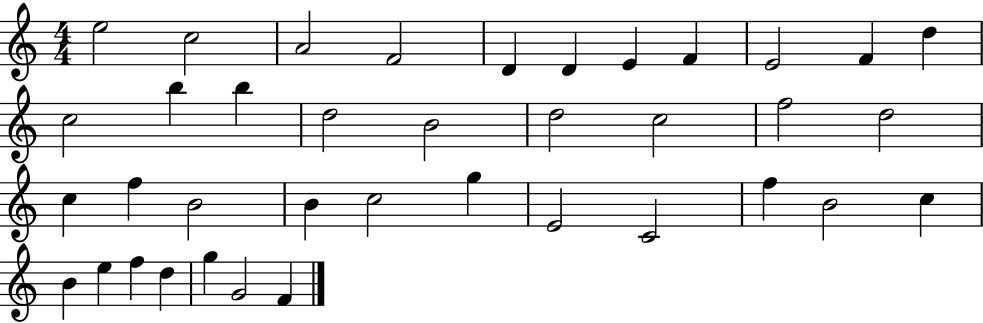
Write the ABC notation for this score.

X:1
T:
M:4/4
L:1/8
K:C
e4 c4 | A4 F4 | D2 D2 E2 F2 | E4 F2 d2 |
c4 b2 b2 | d4 B4 | d4 c4 | f4 d4 |
c2 f2 B4 | B2 c4 g2 | E4 C4 | f2 B4 c2 |
B2 e2 f2 d2 | g2 G4 F2 |]